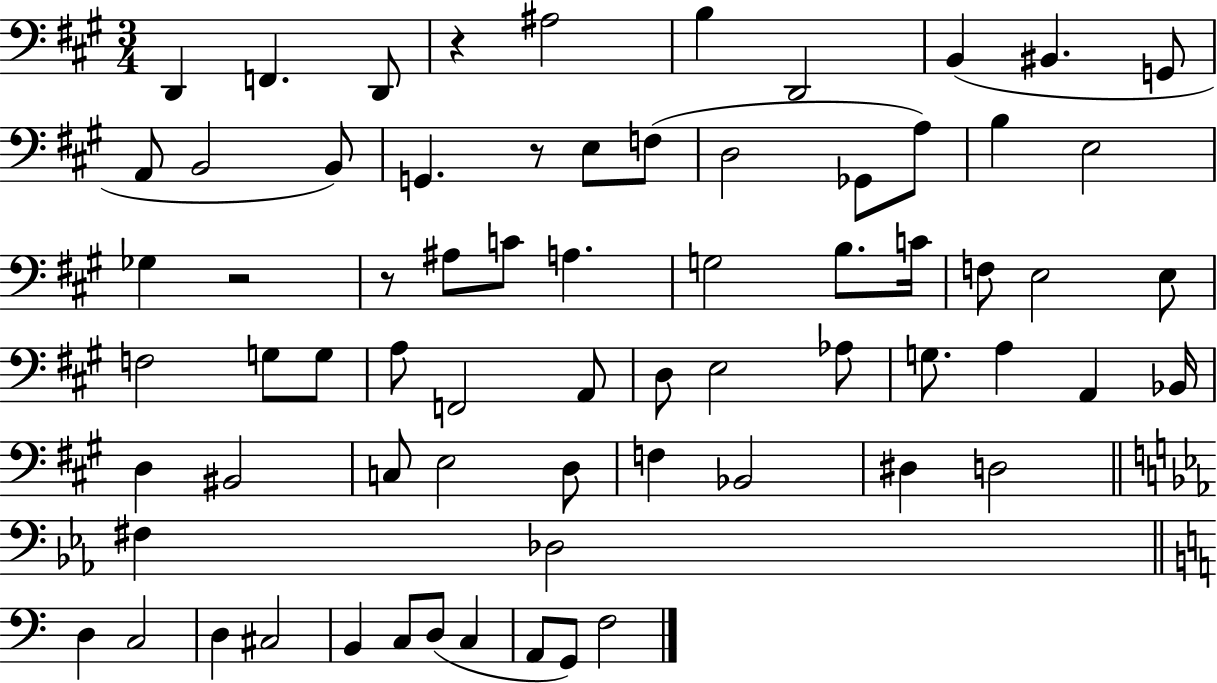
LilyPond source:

{
  \clef bass
  \numericTimeSignature
  \time 3/4
  \key a \major
  d,4 f,4. d,8 | r4 ais2 | b4 d,2 | b,4( bis,4. g,8 | \break a,8 b,2 b,8) | g,4. r8 e8 f8( | d2 ges,8 a8) | b4 e2 | \break ges4 r2 | r8 ais8 c'8 a4. | g2 b8. c'16 | f8 e2 e8 | \break f2 g8 g8 | a8 f,2 a,8 | d8 e2 aes8 | g8. a4 a,4 bes,16 | \break d4 bis,2 | c8 e2 d8 | f4 bes,2 | dis4 d2 | \break \bar "||" \break \key ees \major fis4 des2 | \bar "||" \break \key c \major d4 c2 | d4 cis2 | b,4 c8 d8( c4 | a,8 g,8) f2 | \break \bar "|."
}